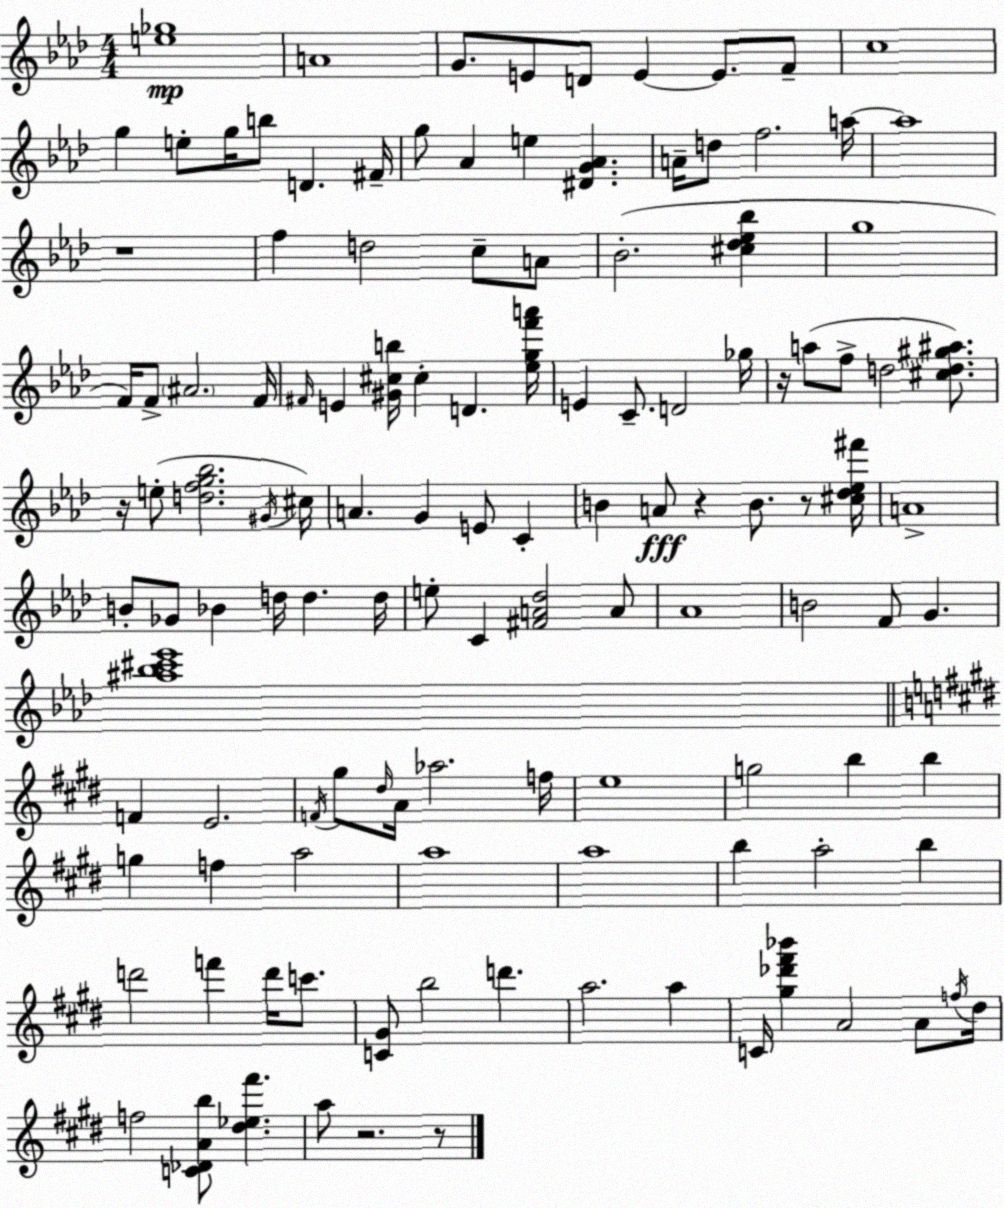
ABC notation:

X:1
T:
M:4/4
L:1/8
K:Ab
!mp![=e_g]8 | =A8 | G3/2 =E =D =E2- =E3/2 !tenuto!F | c8 |
g2 .=e g/2 =b =D3 !tenuto!^F/2 | g A2 =e2 [^DGA]3 | !tenuto!=A/2 =d f6 =a/2- | =a8 |
z8 | f2 =d4 !tenuto!c =A | (.B6 [^cdeb]2 | g8 |
F/2) !accent!F ^A6 F/2 | {^F/2} =E2 [^G^c=b]/2 .^c2 =D3 [_e=g=f'=a']/2 | =E2 !tenuto!C3/2 =D4 _g/2 | z/2 (=a !accent!f =d4 [^c=d^g^a]3/2) |
z/2 (.=e [=dfgb]6 {/^G/2} ^c/2) | =A3 G2 =E .C2 | =B2 !fff!=A z2 =B3/2 z [^cde^f']/2 | !accent!=A8 |
.=B _G _B2 =d/2 =d3 =d/2 | .=e C2 [^F=Ad]4 =A | A8 | =B4 F G3 |
[^ab^c'e']8 ||
K:E
=F2 E6 | {/=F/2} g {d/2} A/2 _a6 =f/2 | e8 | =g4 b2 b2 |
=g2 =f2 a4 | a8 | a8 | b2 .a4 b2 |
=d'4 =f'2 =d'/2 =c'3/2 | [=CG] b4 =d'3 | a6 a2 | =C/2 [g_d'f'_b']2 A4 A {/=f/2} ^d/2 |
=f4 [=C_DAb] [^d_e^f']3 | a z6 z |]